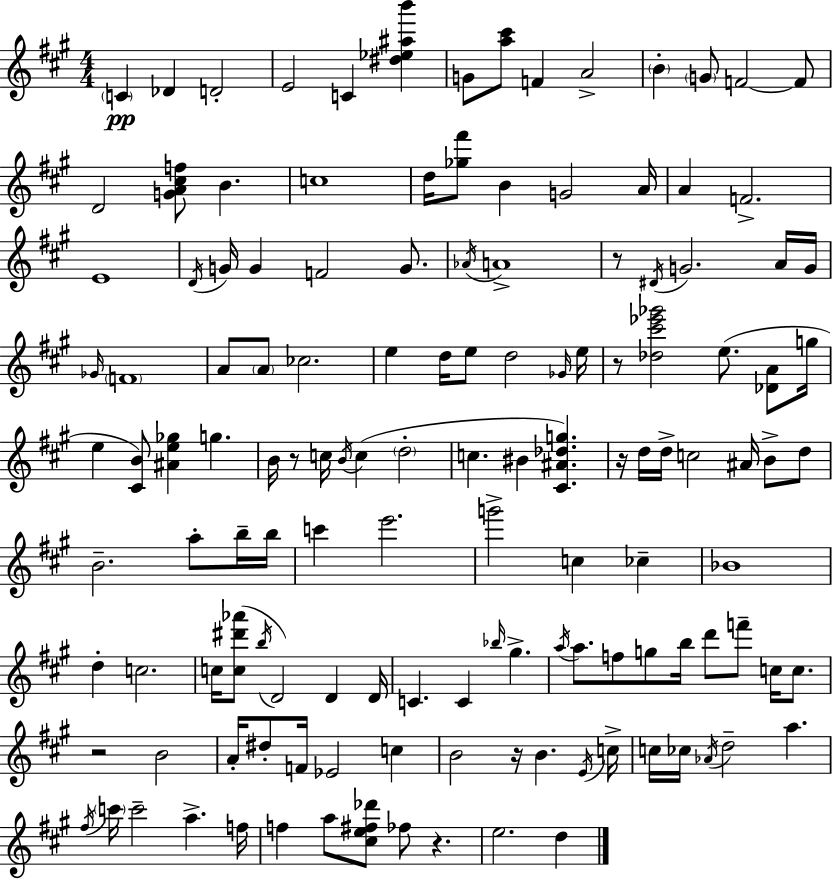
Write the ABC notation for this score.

X:1
T:
M:4/4
L:1/8
K:A
!pp!=C2 _D2 .=D4 | E4 =C2 [^d_e^ab']2 | =G [ac'] =F2 !accent!A4 | .B2 =G =F4- =F |
D4 [=GAc=f] B3 | =c8 | d/2 [_gf'] B2 =G4 A/2 | A2 !accent!=F6 |
E8 | {/D/2} =G/2 =G2 =F4 =G3/2 | {/_A/2} !accent!=A8 | z {/^D/2} =G6 A/2 =G/2 |
{_G/2} =F8 | A A _c6 | e2 d/2 e d4 {_G/2} e/2 | z [_dc'_e'_g']4 (=e3/2 [_DA] =g/2 |
e2 [CB]) [^Ae_g]2 =g3 | B/2 z =c/2 {/B/2} (=c2 .d4 | =c3 ^B2 [^C^A_d=g]3) | z/2 d/2 !accent!d/2 =c4 ^A/2 !accent!B d |
!tenuto!B6 .a !tenuto!b/2 b/2 | =c'2 e'6 | !accent!=g'4 =c2 !tenuto!_c2 | _B8 |
.d2 =c6 | =c/2 ([=c^d'_a'] {/b/2} =D4) =D2 =D/2 | =C3 =C2 {_b/2} !accent!g3 | {/a/2} a3/2 =f =g b/2 d' !tenuto!=f' =c/2 =c3/2 |
z4 B4 | .A/2 .^d =F/2 _E4 =c2 | B4 z/2 B3 {/E/2} !accent!=c/2 | =c/2 _c/2 {/_A/2} !tenuto!d4 =a3 |
{/f/2} =c'/2 !tenuto!=c'4 !accent!a3 =f/2 | =f2 a [ce^f_d'] _f z3 | e6 d2 |]